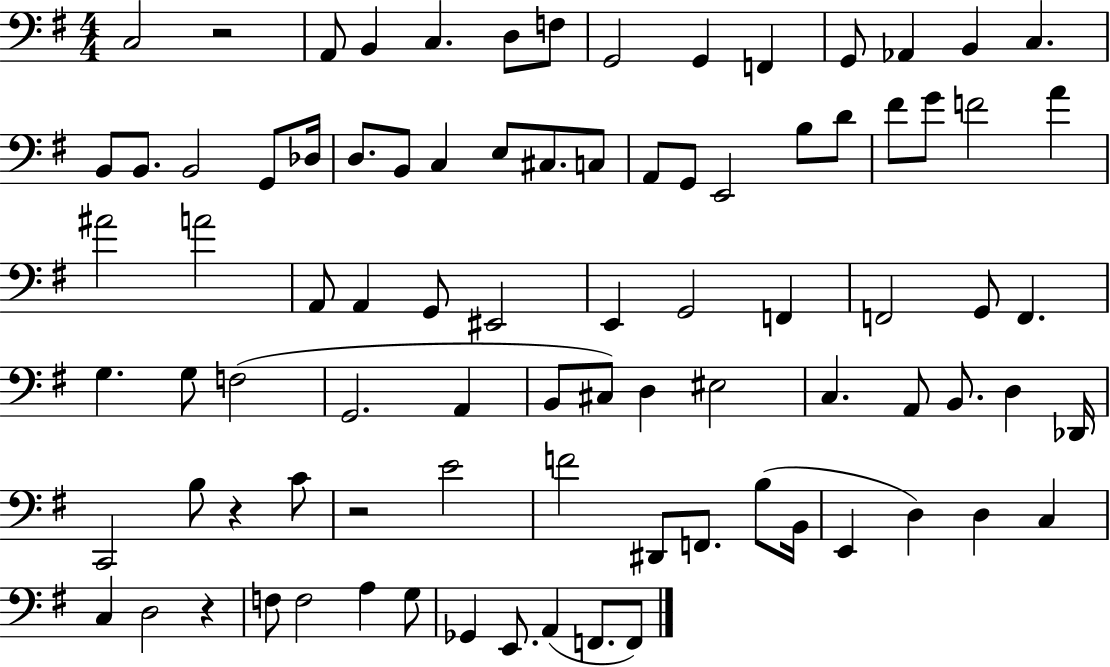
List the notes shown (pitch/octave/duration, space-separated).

C3/h R/h A2/e B2/q C3/q. D3/e F3/e G2/h G2/q F2/q G2/e Ab2/q B2/q C3/q. B2/e B2/e. B2/h G2/e Db3/s D3/e. B2/e C3/q E3/e C#3/e. C3/e A2/e G2/e E2/h B3/e D4/e F#4/e G4/e F4/h A4/q A#4/h A4/h A2/e A2/q G2/e E#2/h E2/q G2/h F2/q F2/h G2/e F2/q. G3/q. G3/e F3/h G2/h. A2/q B2/e C#3/e D3/q E#3/h C3/q. A2/e B2/e. D3/q Db2/s C2/h B3/e R/q C4/e R/h E4/h F4/h D#2/e F2/e. B3/e B2/s E2/q D3/q D3/q C3/q C3/q D3/h R/q F3/e F3/h A3/q G3/e Gb2/q E2/e. A2/q F2/e. F2/e